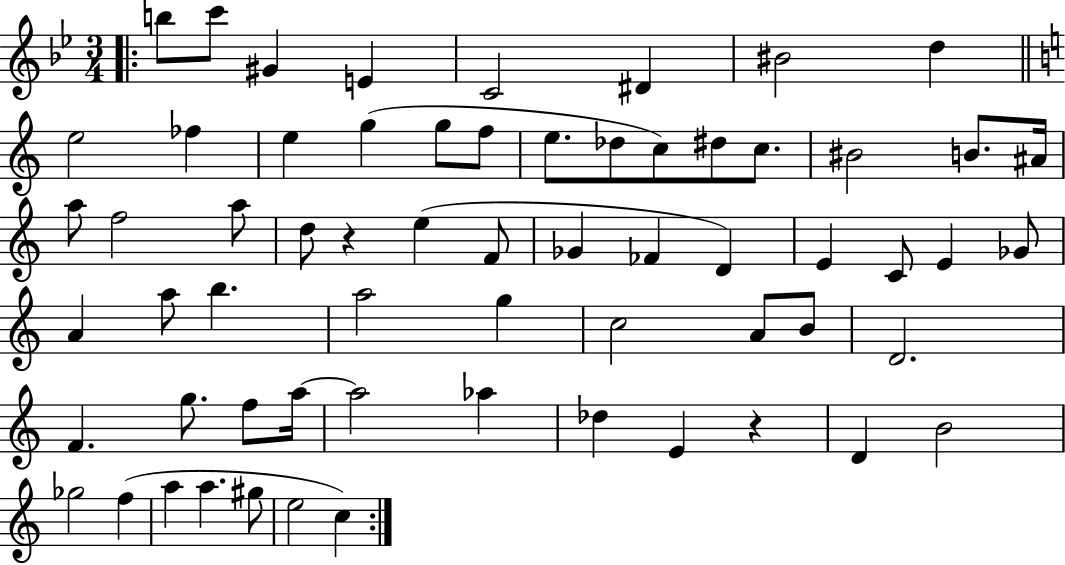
{
  \clef treble
  \numericTimeSignature
  \time 3/4
  \key bes \major
  \repeat volta 2 { \bar ".|:" b''8 c'''8 gis'4 e'4 | c'2 dis'4 | bis'2 d''4 | \bar "||" \break \key c \major e''2 fes''4 | e''4 g''4( g''8 f''8 | e''8. des''8 c''8) dis''8 c''8. | bis'2 b'8. ais'16 | \break a''8 f''2 a''8 | d''8 r4 e''4( f'8 | ges'4 fes'4 d'4) | e'4 c'8 e'4 ges'8 | \break a'4 a''8 b''4. | a''2 g''4 | c''2 a'8 b'8 | d'2. | \break f'4. g''8. f''8 a''16~ | a''2 aes''4 | des''4 e'4 r4 | d'4 b'2 | \break ges''2 f''4( | a''4 a''4. gis''8 | e''2 c''4) | }
}